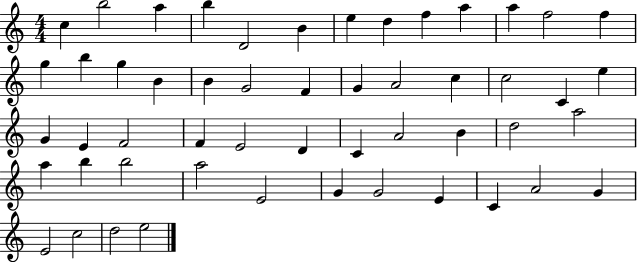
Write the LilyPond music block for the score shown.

{
  \clef treble
  \numericTimeSignature
  \time 4/4
  \key c \major
  c''4 b''2 a''4 | b''4 d'2 b'4 | e''4 d''4 f''4 a''4 | a''4 f''2 f''4 | \break g''4 b''4 g''4 b'4 | b'4 g'2 f'4 | g'4 a'2 c''4 | c''2 c'4 e''4 | \break g'4 e'4 f'2 | f'4 e'2 d'4 | c'4 a'2 b'4 | d''2 a''2 | \break a''4 b''4 b''2 | a''2 e'2 | g'4 g'2 e'4 | c'4 a'2 g'4 | \break e'2 c''2 | d''2 e''2 | \bar "|."
}